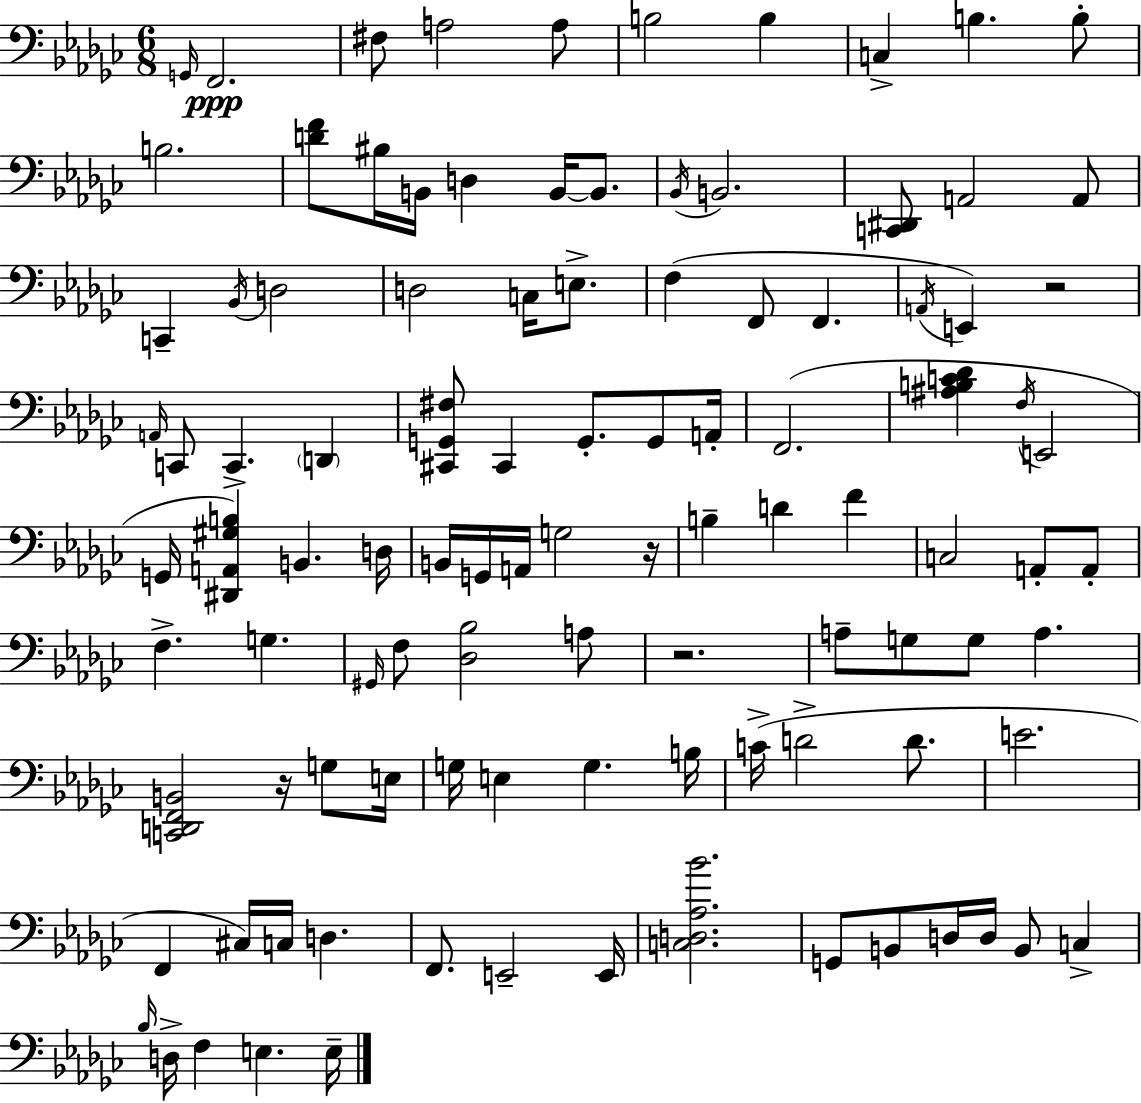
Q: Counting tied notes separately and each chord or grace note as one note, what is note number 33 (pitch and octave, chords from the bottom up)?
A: E2